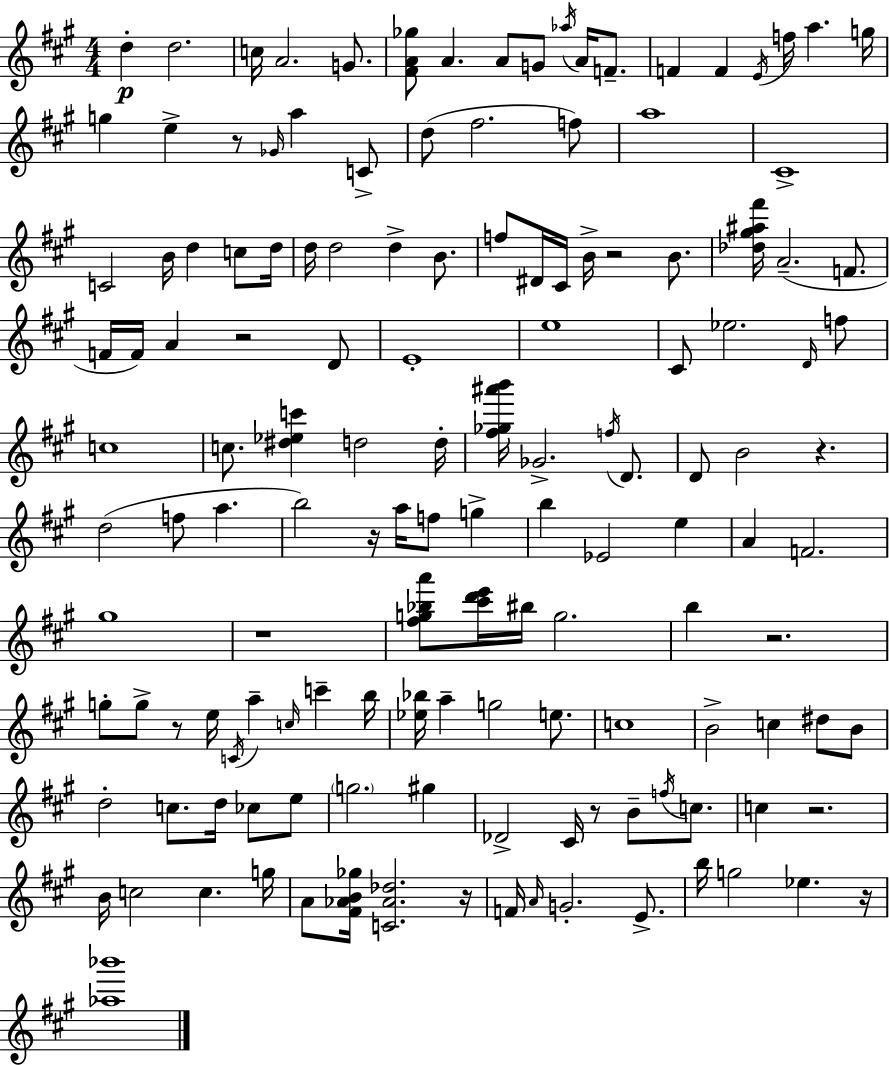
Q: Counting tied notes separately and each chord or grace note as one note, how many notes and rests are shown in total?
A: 141